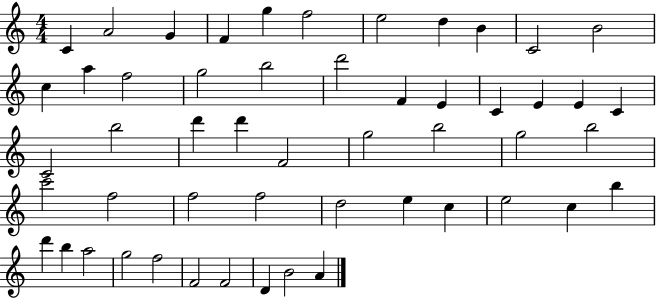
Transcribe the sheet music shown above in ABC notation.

X:1
T:
M:4/4
L:1/8
K:C
C2 A4 G2 | F2 g2 f4 | e4 d2 B2 | C4 B4 |
c2 a2 f4 | g4 b4 | d'4 F2 E2 | C2 E2 E2 C2 |
C4 b4 | d'2 d'2 F4 | g4 b4 | g4 b4 |
c'4 f4 | f4 f4 | d4 e2 c2 | e4 c2 b2 |
d'2 b2 a4 | g4 f4 | F4 F4 | D2 B4 A2 |]